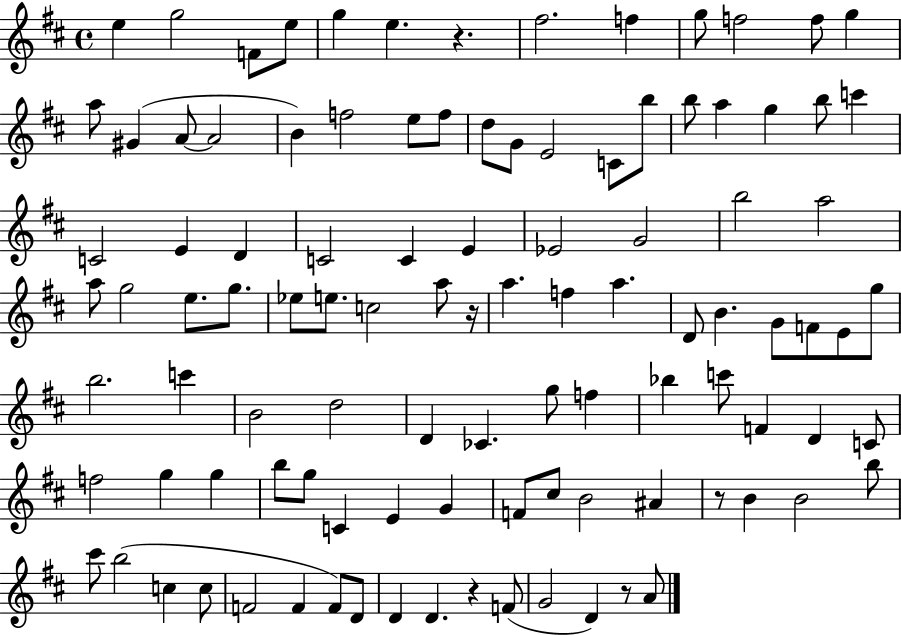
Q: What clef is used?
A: treble